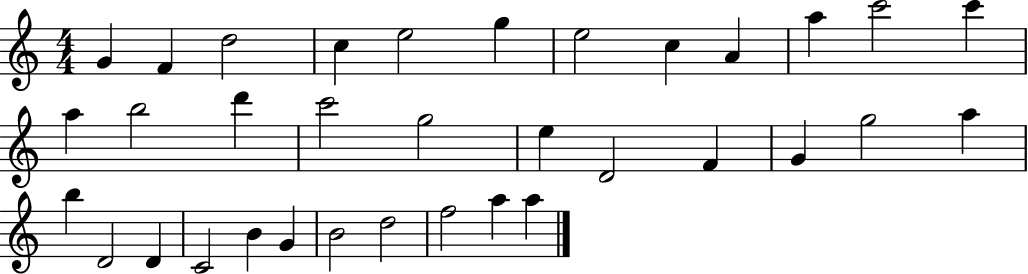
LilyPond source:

{
  \clef treble
  \numericTimeSignature
  \time 4/4
  \key c \major
  g'4 f'4 d''2 | c''4 e''2 g''4 | e''2 c''4 a'4 | a''4 c'''2 c'''4 | \break a''4 b''2 d'''4 | c'''2 g''2 | e''4 d'2 f'4 | g'4 g''2 a''4 | \break b''4 d'2 d'4 | c'2 b'4 g'4 | b'2 d''2 | f''2 a''4 a''4 | \break \bar "|."
}